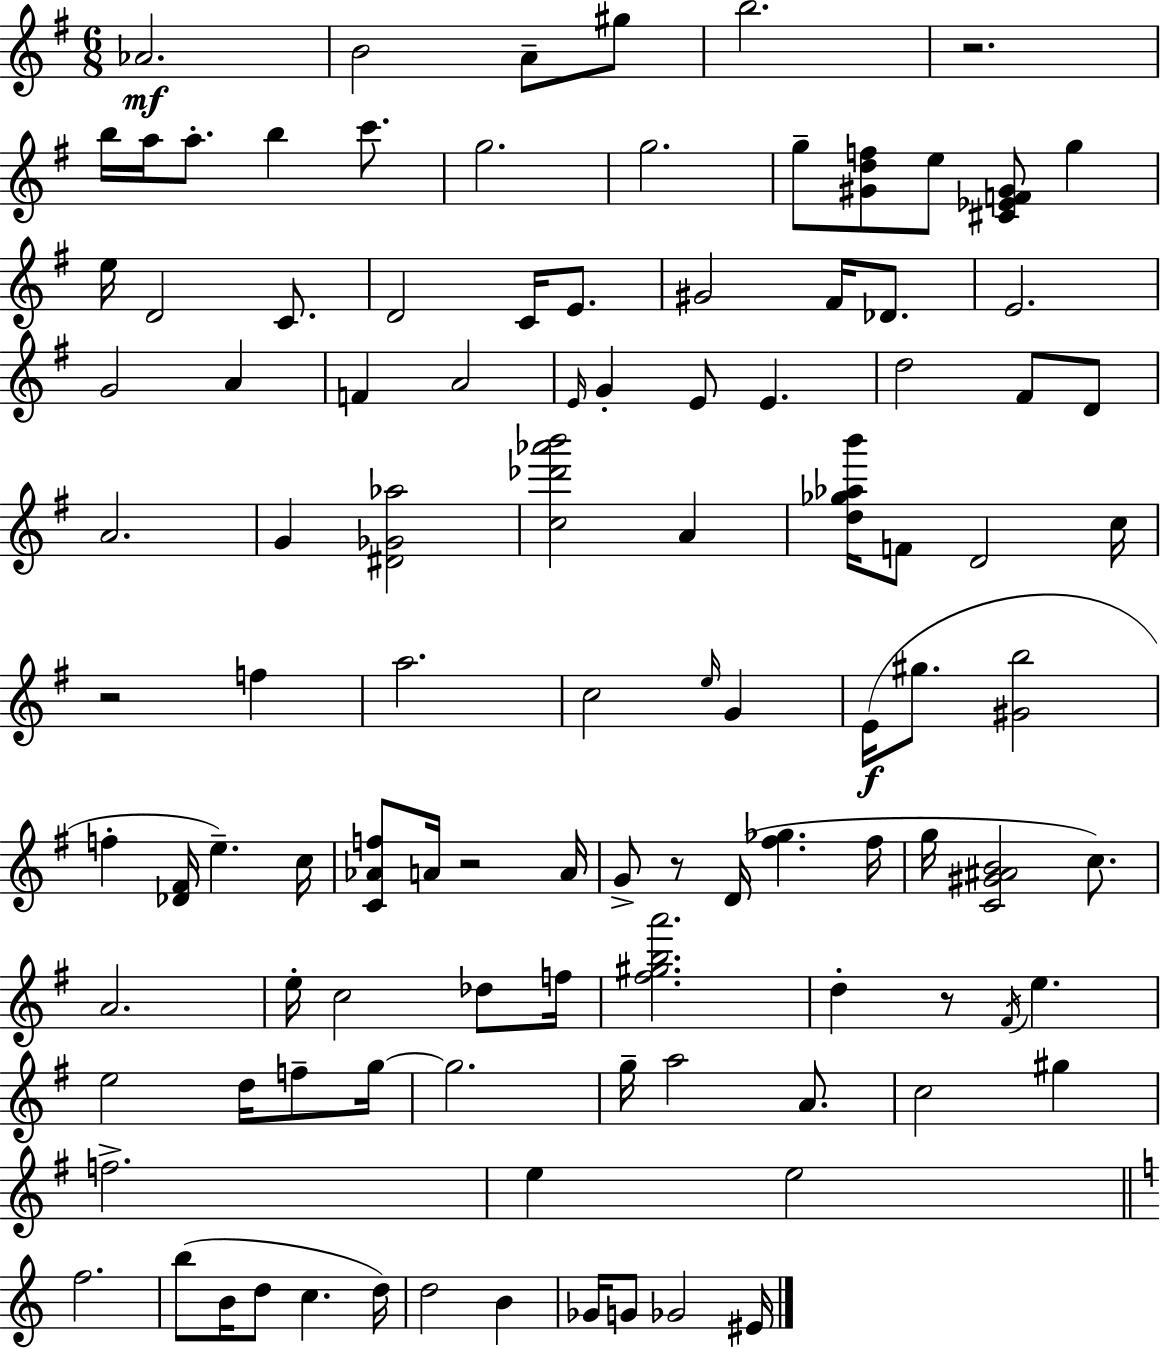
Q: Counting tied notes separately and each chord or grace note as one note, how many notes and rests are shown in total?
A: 108